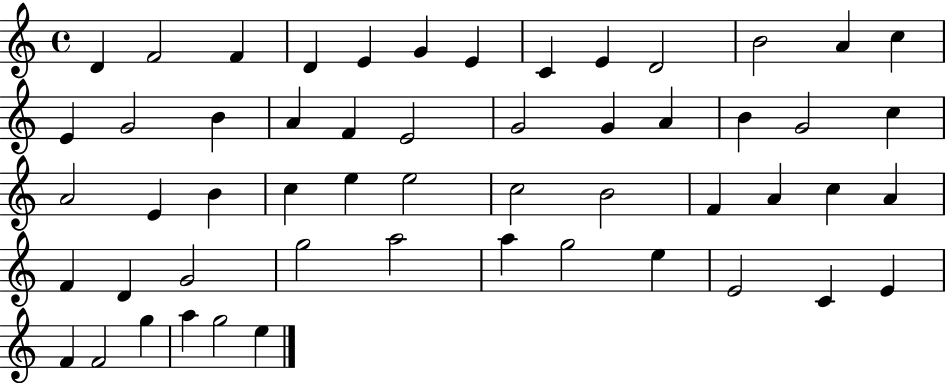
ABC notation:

X:1
T:
M:C
L:1/8
K:C
D2 F4 F2 | D2 E2 G2 E2 | C2 E2 D4 | B4 A2 c2 |
E2 G4 B2 | A2 F2 E4 | G4 G2 A2 | B2 G4 c2 |
A4 E2 B2 | c2 e2 e4 | c4 B4 | F2 A2 c2 A2 |
F2 D2 G4 | g4 a4 | a2 g4 e2 | E4 C2 E2 |
F2 F4 g2 | a2 g4 e2 |]